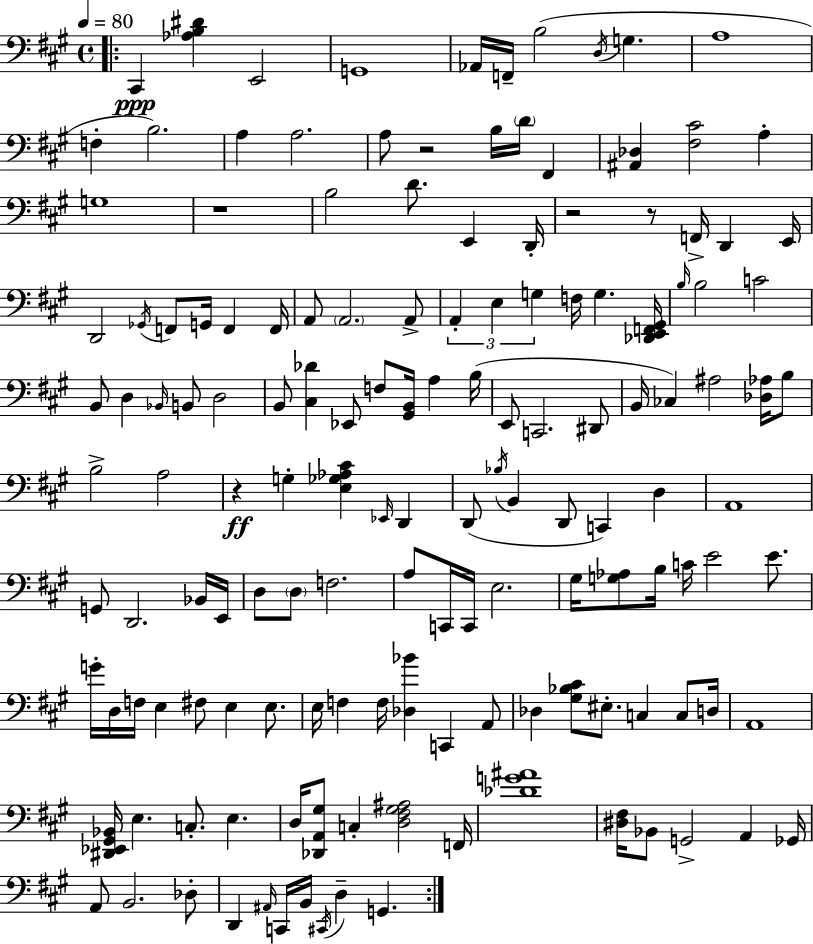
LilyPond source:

{
  \clef bass
  \time 4/4
  \defaultTimeSignature
  \key a \major
  \tempo 4 = 80
  \repeat volta 2 { \bar ".|:" cis,4\ppp <aes b dis'>4 e,2 | g,1 | aes,16 f,16-- b2( \acciaccatura { d16 } g4. | a1 | \break f4-. b2.) | a4 a2. | a8 r2 b16 \parenthesize d'16 fis,4 | <ais, des>4 <fis cis'>2 a4-. | \break g1 | r1 | b2 d'8. e,4 d,16-. | r2 r8 f,16-> d,4 e,16 | \break d,2 \acciaccatura { ges,16 } f,8 g,16 f,4 f,16 | a,8 \parenthesize a,2. a,8-> | \tuplet 3/2 { a,4-. e4 g4 } f16 g4. <des, e, f, gis,>16 | \grace { b16 } b2 c'2 | \break b,8 d4 \grace { bes,16 } b,8 d2 | b,8 <cis des'>4 ees,8 f8 <gis, b,>16 a4 b16( | e,8 c,2. dis,8 | b,16 ces4) ais2 <des aes>16 b8 | \break b2-> a2 | r4\ff g4-. <e ges aes cis'>4 \grace { ees,16 } d,4 | d,8( \acciaccatura { bes16 } b,4 d,8 c,4) d4 | a,1 | \break g,8 d,2. bes,16 e,16 | d8 \parenthesize d8 f2. | a8 c,16 c,16 e2. | gis16 <g aes>8 b16 c'16 e'2 e'8. | \break g'16-. d16 f16 e4 fis8 e4 e8. | e16 f4 f16 <des bes'>4 c,4 a,8 | des4 <gis bes cis'>8 eis8.-. c4 c8 d16 | a,1 | \break <dis, ees, gis, bes,>16 e4. c8.-. e4. | d16 <des, a, gis>8 c4-. <d fis gis ais>2 f,16 | <des' g' ais'>1 | <dis fis>16 bes,8 g,2-> a,4 ges,16 | \break a,8 b,2. des8-. | d,4 \grace { ais,16 } c,16 b,16 \acciaccatura { cis,16 } d4-- g,4. | }
}